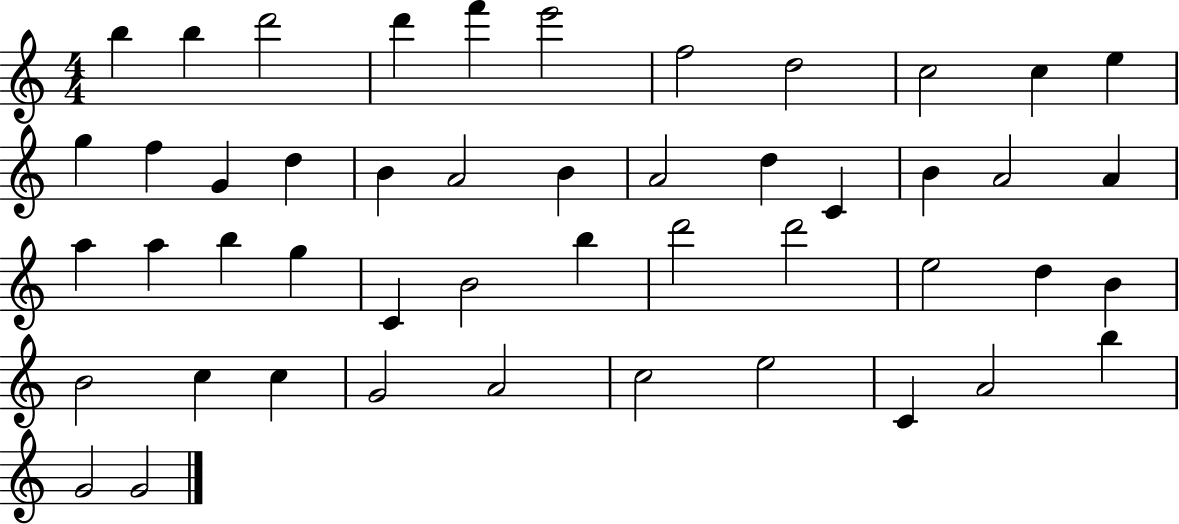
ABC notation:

X:1
T:
M:4/4
L:1/8
K:C
b2 b2 d'4 | d'2 f'2 e'4 | f4 d4 | c4 c2 e2 |
g2 f2 G2 d2 | B2 A4 B2 | A4 d2 C2 | B2 A4 A2 |
a2 a2 b2 g2 | C2 B4 b2 | d'4 d'4 | e4 d2 B2 |
B4 c2 c2 | G4 A4 | c4 e4 | C2 A4 b2 |
G4 G4 |]